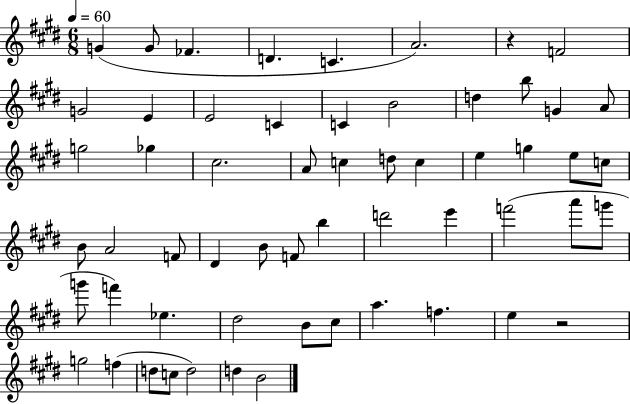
G4/q G4/e Fb4/q. D4/q. C4/q. A4/h. R/q F4/h G4/h E4/q E4/h C4/q C4/q B4/h D5/q B5/e G4/q A4/e G5/h Gb5/q C#5/h. A4/e C5/q D5/e C5/q E5/q G5/q E5/e C5/e B4/e A4/h F4/e D#4/q B4/e F4/e B5/q D6/h E6/q F6/h A6/e G6/e G6/e F6/q Eb5/q. D#5/h B4/e C#5/e A5/q. F5/q. E5/q R/h G5/h F5/q D5/e C5/e D5/h D5/q B4/h